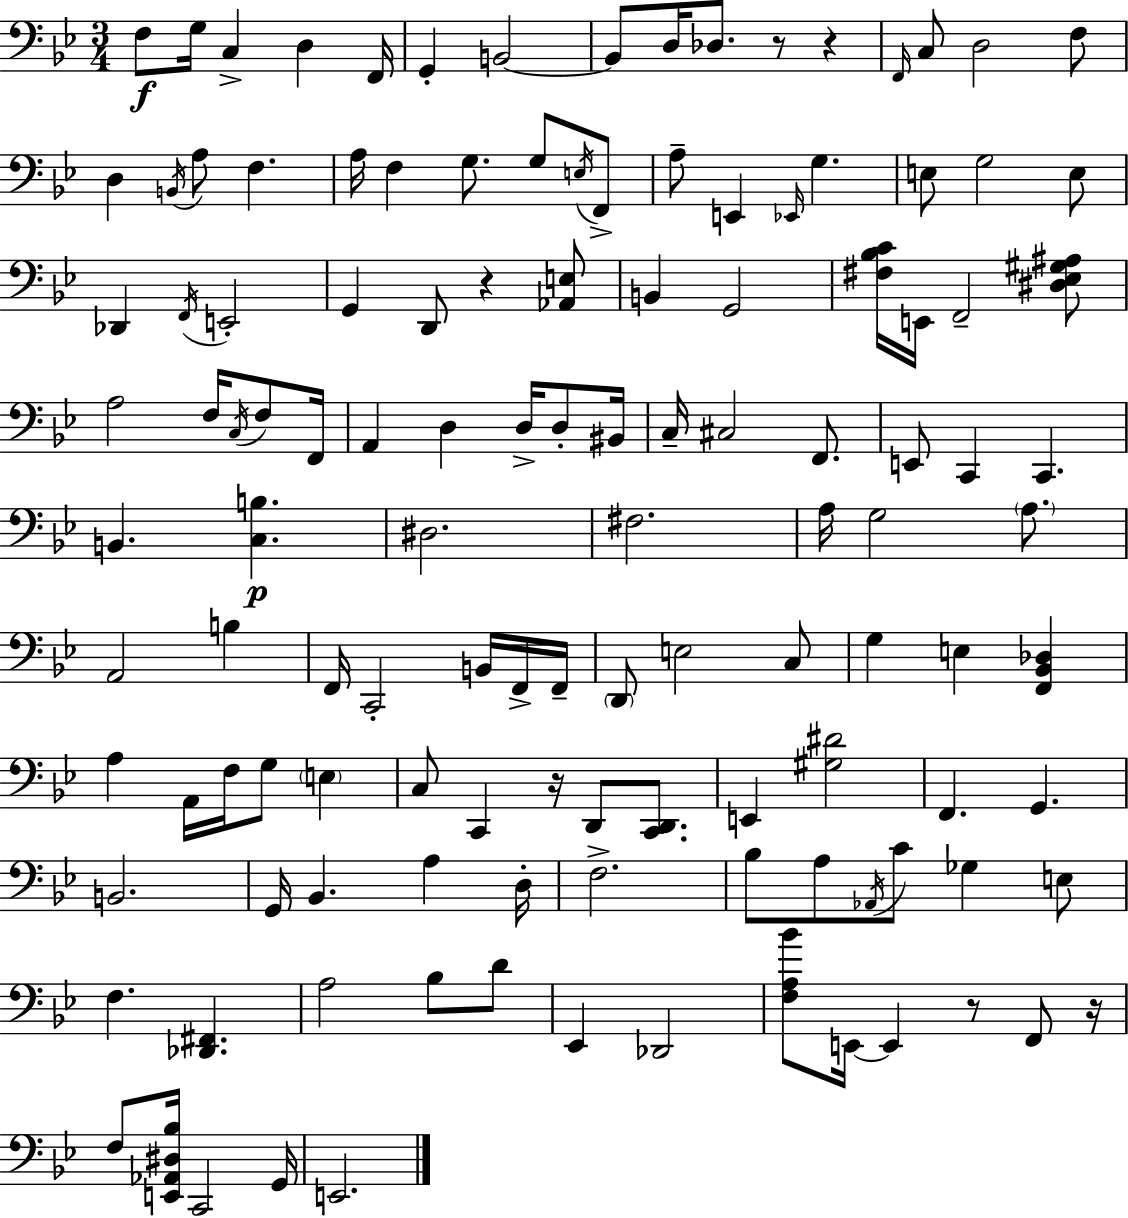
{
  \clef bass
  \numericTimeSignature
  \time 3/4
  \key bes \major
  f8\f g16 c4-> d4 f,16 | g,4-. b,2~ | b,8 d16 des8. r8 r4 | \grace { f,16 } c8 d2 f8 | \break d4 \acciaccatura { b,16 } a8 f4. | a16 f4 g8. g8 \acciaccatura { e16 } f,8-> | a8-- e,4 \grace { ees,16 } g4. | e8 g2 e8 | \break des,4 \acciaccatura { f,16 } e,2-. | g,4 d,8 r4 <aes, e>8 | b,4 g,2 | <fis bes c'>16 e,16 f,2-- <dis ees gis ais>8 | \break a2 f16 \acciaccatura { c16 } f8 f,16 | a,4 d4 d16-> d8-. bis,16 | c16-- cis2 f,8. | e,8 c,4 c,4. | \break b,4. <c b>4.\p | dis2. | fis2. | a16 g2 \parenthesize a8. | \break a,2 b4 | f,16 c,2-. b,16 f,16-> f,16-- | \parenthesize d,8 e2 c8 | g4 e4 <f, bes, des>4 | \break a4 a,16 f16 g8 \parenthesize e4 | c8 c,4 r16 d,8 <c, d,>8. | e,4 <gis dis'>2 | f,4. g,4. | \break b,2. | g,16 bes,4. a4 d16-. | f2.-> | bes8 a8 \acciaccatura { aes,16 } c'8 ges4 e8 | \break f4. <des, fis,>4. | a2 bes8 d'8 | ees,4 des,2 | <f a bes'>8 e,16~ e,4 r8 f,8 r16 | \break f8 <e, aes, dis bes>16 c,2 g,16 | e,2. | \bar "|."
}